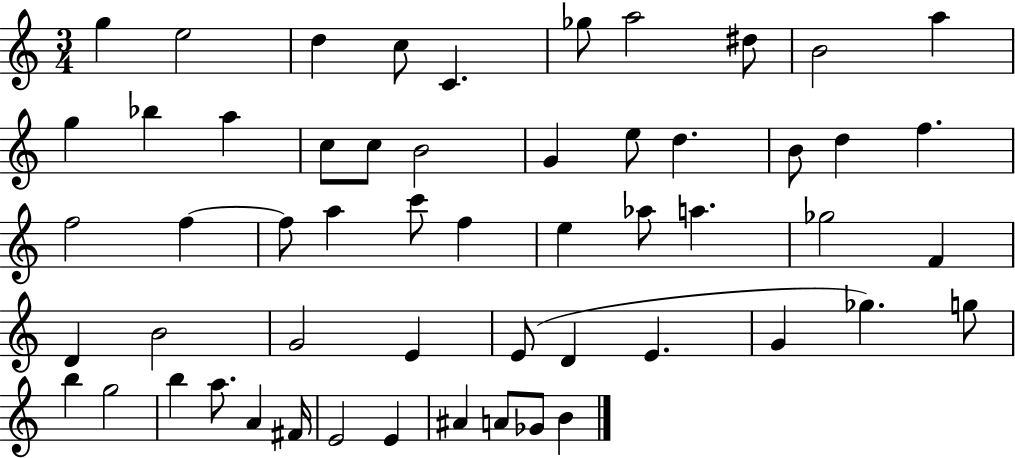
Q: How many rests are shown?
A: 0